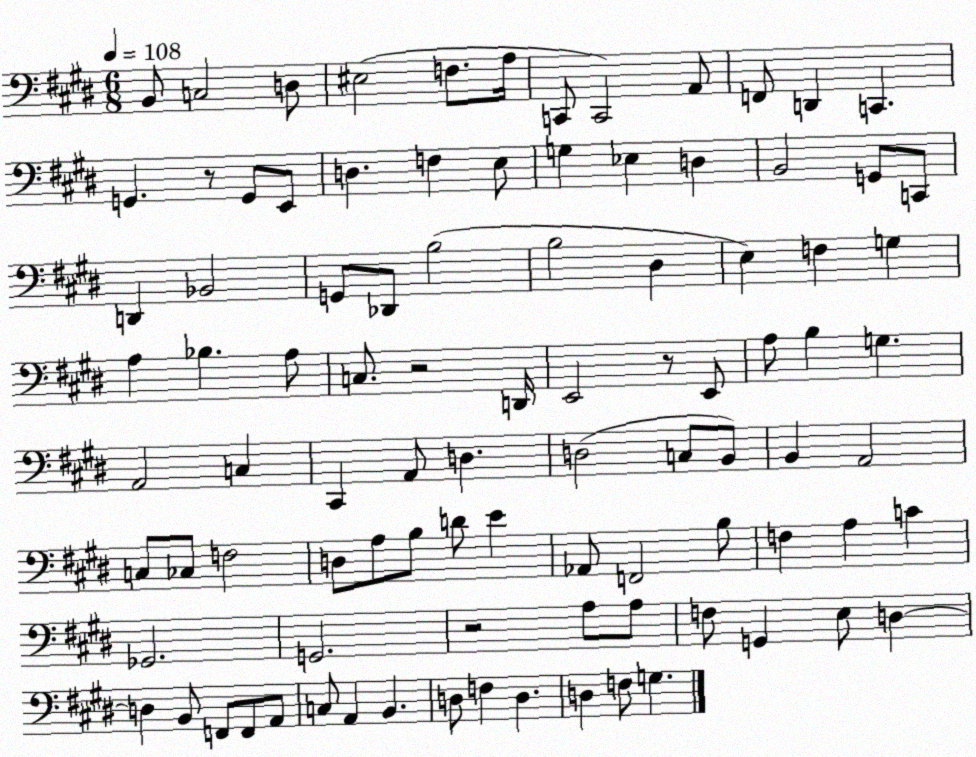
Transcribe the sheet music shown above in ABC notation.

X:1
T:
M:6/8
L:1/8
Q:1/4=108
K:E clef=bass
B,, =C,4 =D, | (^E,4 =F,3/2 A,/2 | =C,, =C,,4) A,, | =F,, =D,,2 =C,,3 |
=G,,3 z =G,, E,, | =D,3 =F,2 E, | =G,2 _E,2 =D,2 | B,,4 =G,, =C,, |
=D,,2 _B,,4 | =G,, _D,, (B,4 | B,4 D,2 | E,2) =F,2 =G,2 |
A,2 _B,3 A, | =C,3/2 z4 =D,,/2 | E,,4 z E,, | A, B,2 =G,3 |
A,,4 =C,2 | C,,2 A,, =D,3 | (=D,4 =C, B,,) | B,,2 A,,4 |
=C, _C, =F,4 | =D, A, B, =D E2 | _A,, =F,,4 B, | =F,2 A,2 =C2 |
_G,,6 | =G,,6 | z4 A, A, | =F, =G,,2 E, =D,2- |
=D,2 B,, =F,, =F,, A,, | =C, A,,2 B,,3 | =D, =F,2 =D,3 | =D,2 =F, =G,3 |]